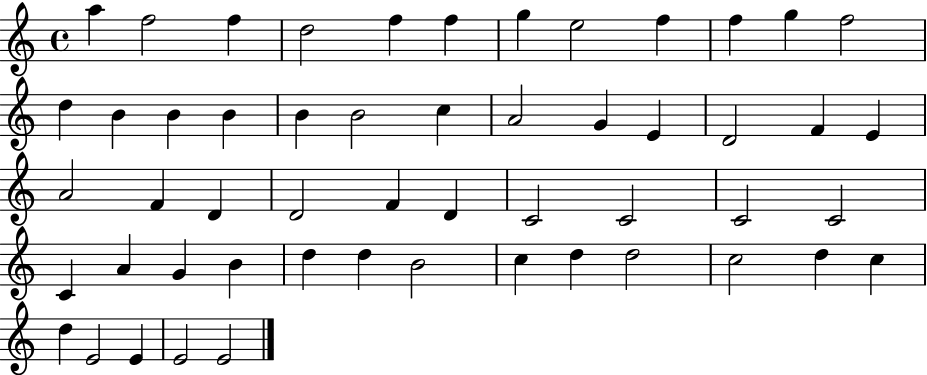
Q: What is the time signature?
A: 4/4